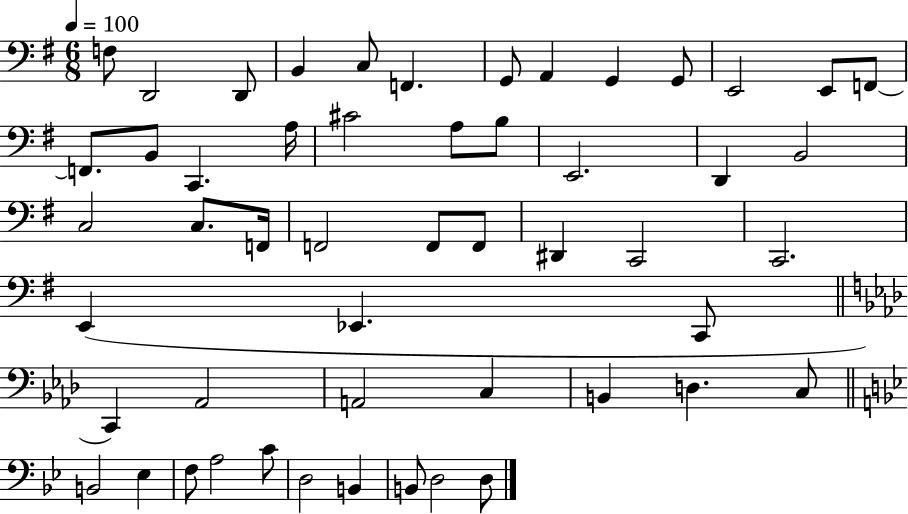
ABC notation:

X:1
T:
M:6/8
L:1/8
Q:1/4=100
K:G clef=bass
=F, D,,4 D,, | B,,2 C, =F,,3 | G,, A,,2 G,,2 G,, | E,,4 E,, =F,,- |
=F,,3/2 B,, C,,3 A,/2 | ^C4 A, B, | E,,6 | D,,2 B,,4 |
C,4 C,3/2 =F,,/2 | =F,,4 =F,, =F,, | ^D,,2 C,,4 | C,,6 |
(E,,2 _E,,3 C,, ||
K:Ab clef=bass
C,,2) A,,4 | =A,,4 C,2 | =B,,2 =D,3 C, ||
K:Gm clef=bass
=B,,4 E,2 | F, A,4 C | D,4 =B,,2 | =B,, D,4 D, |]